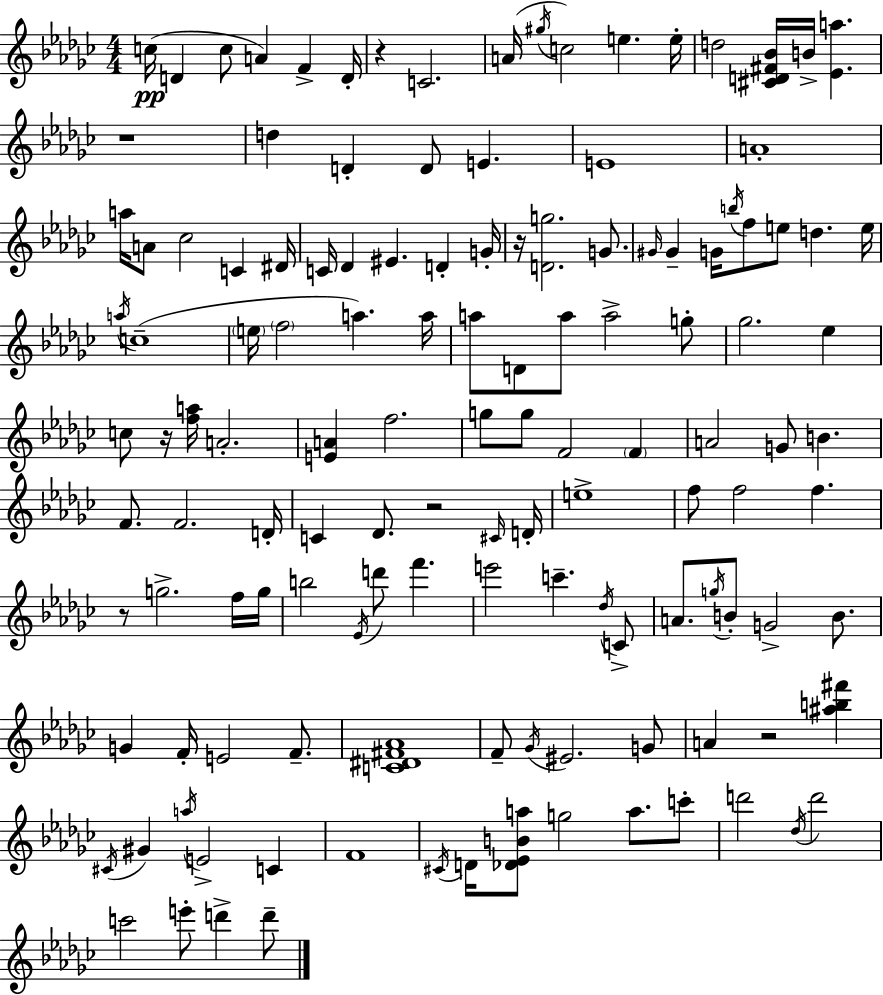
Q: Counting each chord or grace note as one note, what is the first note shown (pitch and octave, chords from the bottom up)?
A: C5